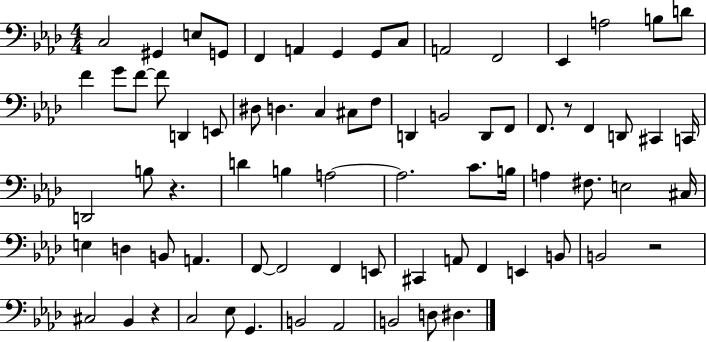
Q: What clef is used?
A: bass